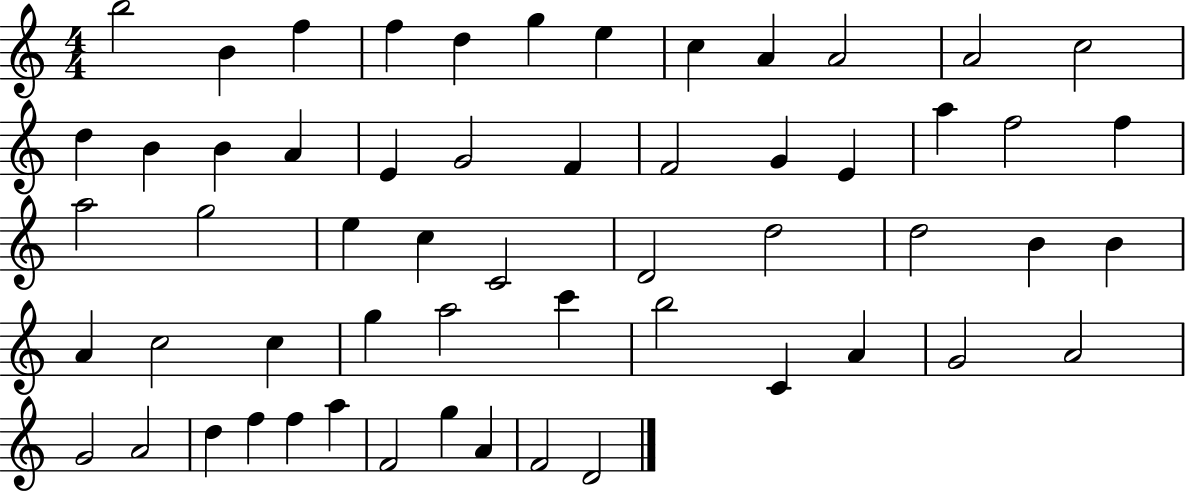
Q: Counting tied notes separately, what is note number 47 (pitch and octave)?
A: G4